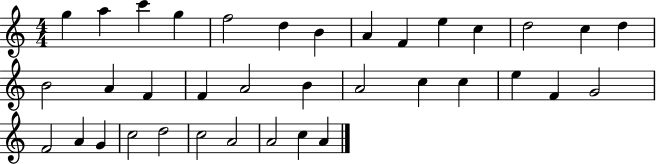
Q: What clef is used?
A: treble